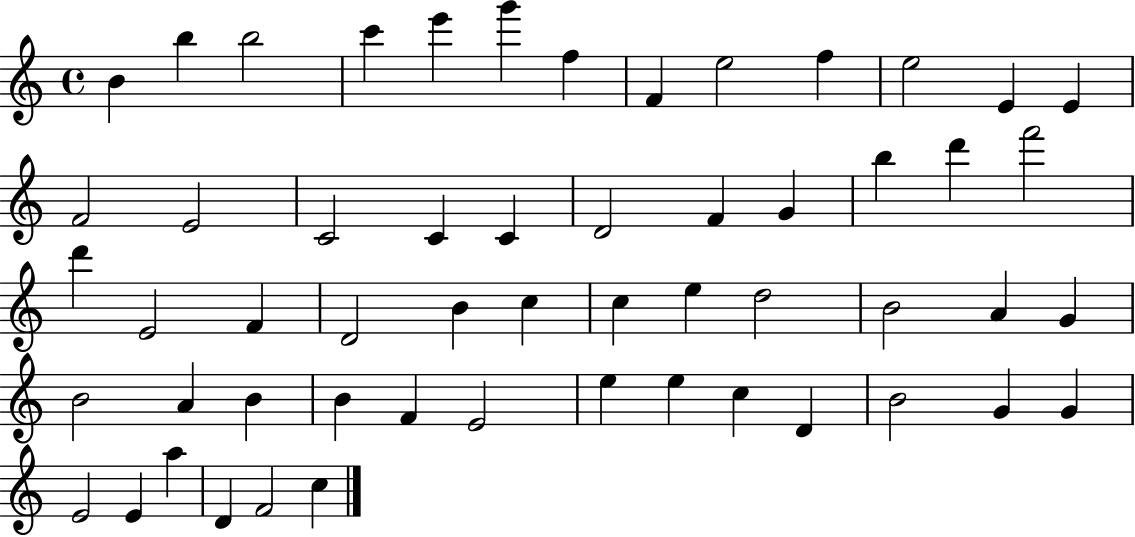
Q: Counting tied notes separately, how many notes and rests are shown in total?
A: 55